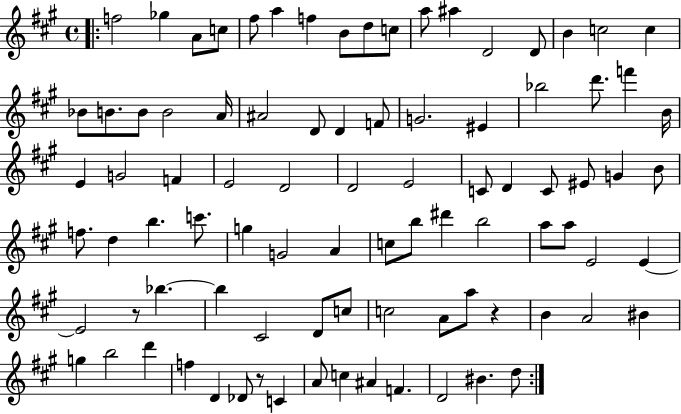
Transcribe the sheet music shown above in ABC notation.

X:1
T:
M:C
L:1/8
K:A
|: =f4 _g2 A =c | f a2 =f2 B d =c | a ^a2 D4 D | B2 =c4 =c2 |
_B =B3/2 =B =B4 A/2 | ^A4 D D2 =F | =G6 ^E2 | _b4 d'3/2 =f'2 =B/2 |
E2 =G4 =F2 | E4 D4 | D4 E4 | =C D2 =C ^E =G2 B |
=f3/2 d2 b3 =c'3/2 | =g2 =G4 A2 | =c b ^d'2 b4 | a a E4 E2- |
E4 z _b3- | _b2 C4 D =c | =c4 A a z2 | B2 A4 ^B2 |
=g2 b4 d'2 | =f2 D2 _D z =C2 | A =c2 ^A2 =F3 | D4 ^B3 d :|